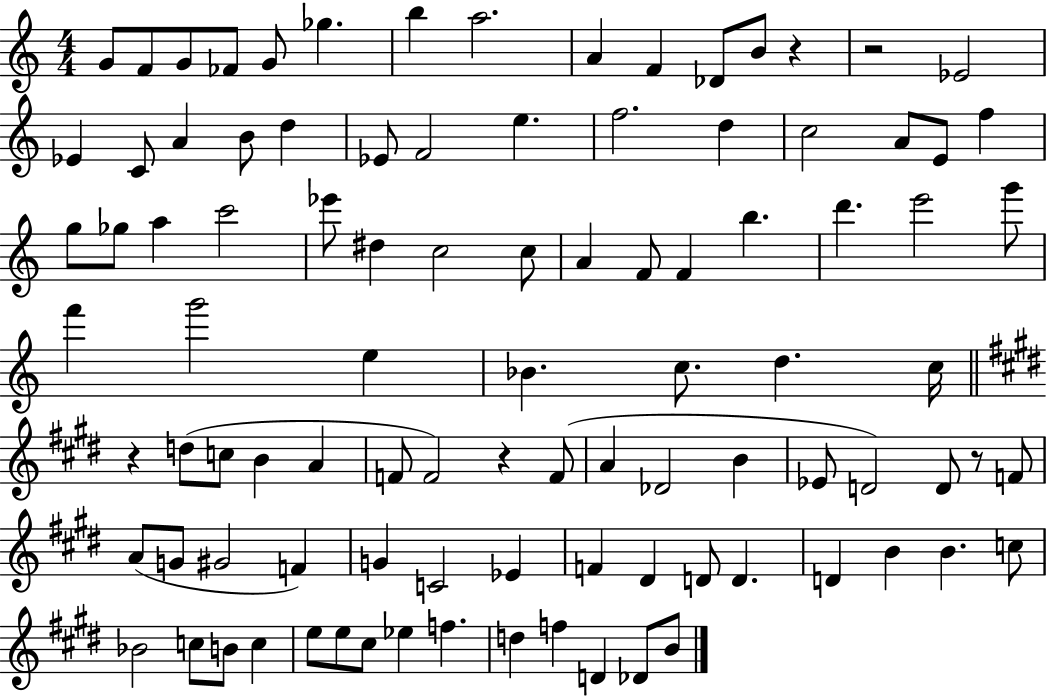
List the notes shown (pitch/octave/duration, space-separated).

G4/e F4/e G4/e Fb4/e G4/e Gb5/q. B5/q A5/h. A4/q F4/q Db4/e B4/e R/q R/h Eb4/h Eb4/q C4/e A4/q B4/e D5/q Eb4/e F4/h E5/q. F5/h. D5/q C5/h A4/e E4/e F5/q G5/e Gb5/e A5/q C6/h Eb6/e D#5/q C5/h C5/e A4/q F4/e F4/q B5/q. D6/q. E6/h G6/e F6/q G6/h E5/q Bb4/q. C5/e. D5/q. C5/s R/q D5/e C5/e B4/q A4/q F4/e F4/h R/q F4/e A4/q Db4/h B4/q Eb4/e D4/h D4/e R/e F4/e A4/e G4/e G#4/h F4/q G4/q C4/h Eb4/q F4/q D#4/q D4/e D4/q. D4/q B4/q B4/q. C5/e Bb4/h C5/e B4/e C5/q E5/e E5/e C#5/e Eb5/q F5/q. D5/q F5/q D4/q Db4/e B4/e